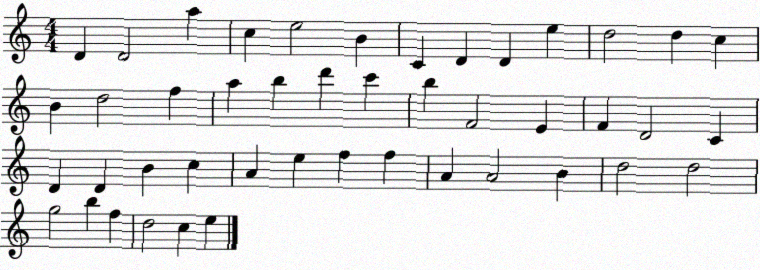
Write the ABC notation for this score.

X:1
T:
M:4/4
L:1/8
K:C
D2 D4 a2 | c2 e4 B2 | C2 D2 D2 e2 | d4 d2 c2 |
B2 d4 f2 | a2 b2 d'2 c'2 | b2 F4 E2 | F2 D4 C2 |
D2 D2 B2 c2 | A2 e2 f2 f2 | A2 A4 B2 | d4 d4 |
g4 b2 f2 | d4 c2 e2 |]